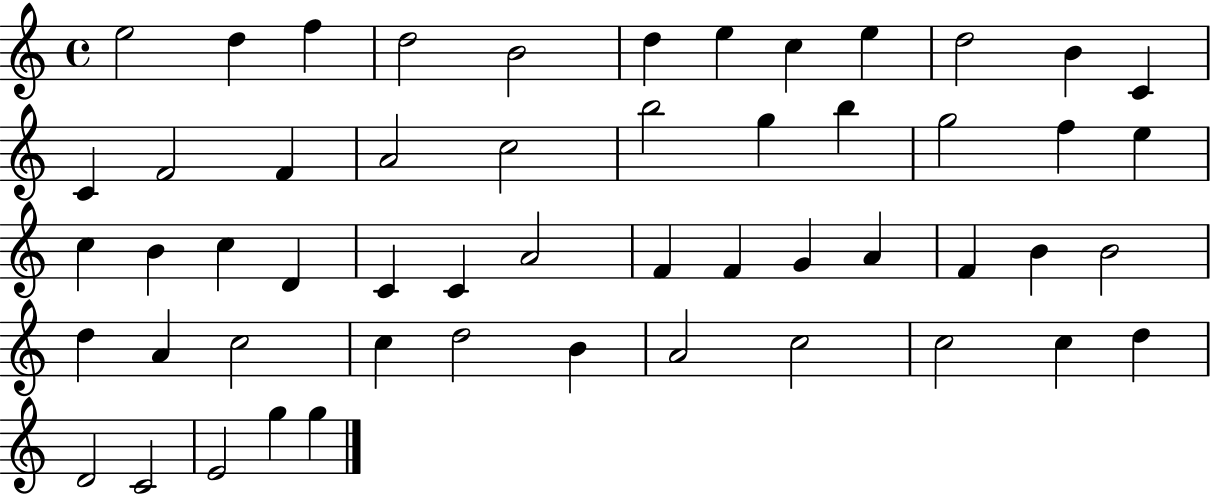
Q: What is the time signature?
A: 4/4